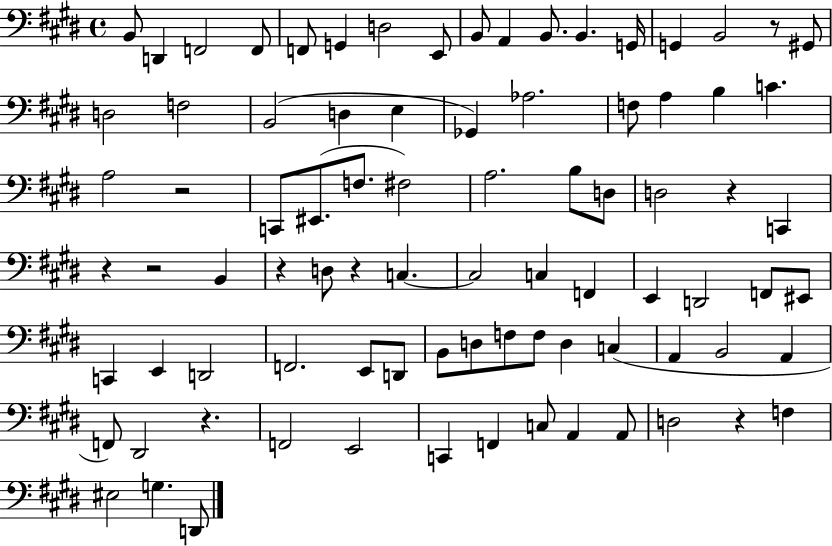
B2/e D2/q F2/h F2/e F2/e G2/q D3/h E2/e B2/e A2/q B2/e. B2/q. G2/s G2/q B2/h R/e G#2/e D3/h F3/h B2/h D3/q E3/q Gb2/q Ab3/h. F3/e A3/q B3/q C4/q. A3/h R/h C2/e E#2/e. F3/e. F#3/h A3/h. B3/e D3/e D3/h R/q C2/q R/q R/h B2/q R/q D3/e R/q C3/q. C3/h C3/q F2/q E2/q D2/h F2/e E#2/e C2/q E2/q D2/h F2/h. E2/e D2/e B2/e D3/e F3/e F3/e D3/q C3/q A2/q B2/h A2/q F2/e D#2/h R/q. F2/h E2/h C2/q F2/q C3/e A2/q A2/e D3/h R/q F3/q E#3/h G3/q. D2/e